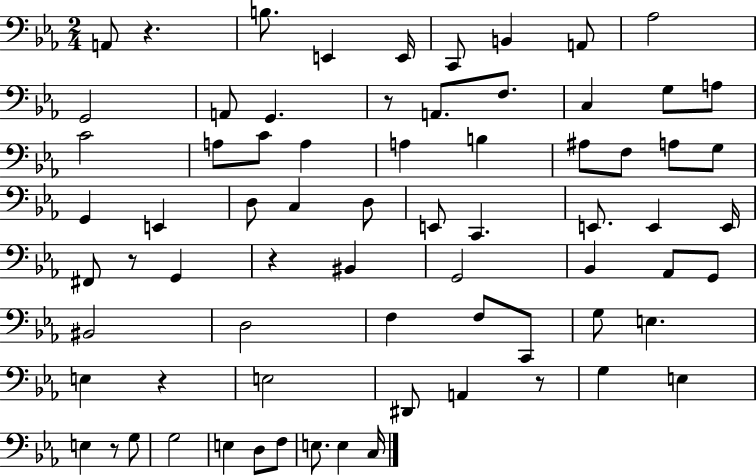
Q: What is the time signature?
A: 2/4